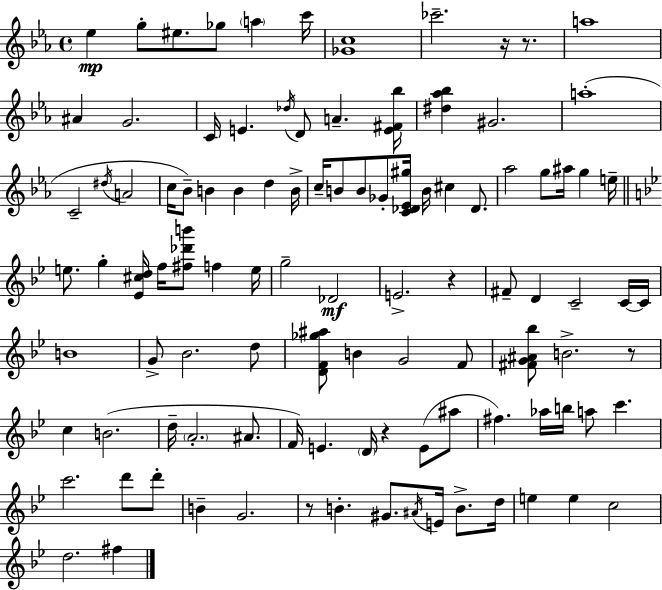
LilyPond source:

{
  \clef treble
  \time 4/4
  \defaultTimeSignature
  \key c \minor
  ees''4\mp g''8-. eis''8. ges''8 \parenthesize a''4 c'''16 | <ges' c''>1 | ces'''2.-- r16 r8. | a''1 | \break ais'4 g'2. | c'16 e'4. \acciaccatura { des''16 } d'8 a'4.-- <e' fis' bes''>16 | <dis'' aes'' bes''>4 gis'2. | a''1-.( | \break c'2-- \acciaccatura { dis''16 } a'2 | c''16 bes'8--) b'4 b'4 d''4 b'16-> | c''16-- b'8 b'8 ges'8-. <c' des' ees' gis''>16 b'16 cis''4 des'8. | aes''2 g''8 ais''16 g''4 e''16-- | \break \bar "||" \break \key bes \major e''8. g''4-. <ees' cis'' d''>16 f''16 <fis'' des''' b'''>8 f''4 e''16 | g''2-- des'2\mf | e'2.-> r4 | fis'8-- d'4 c'2-- c'16~ c'16 | \break b'1 | g'8-> bes'2. d''8 | <d' f' ges'' ais''>8 b'4 g'2 f'8 | <fis' g' ais' bes''>8 b'2.-> r8 | \break c''4 b'2.( | d''16-- \parenthesize a'2.-. ais'8. | f'16) e'4. \parenthesize d'16 r4 e'8( ais''8 | fis''4.) aes''16 b''16 a''8 c'''4. | \break c'''2. d'''8 d'''8-. | b'4-- g'2. | r8 b'4.-. gis'8. \acciaccatura { ais'16 } e'16 b'8.-> d''16 | e''4 e''4 c''2 | \break d''2. fis''4 | \bar "|."
}